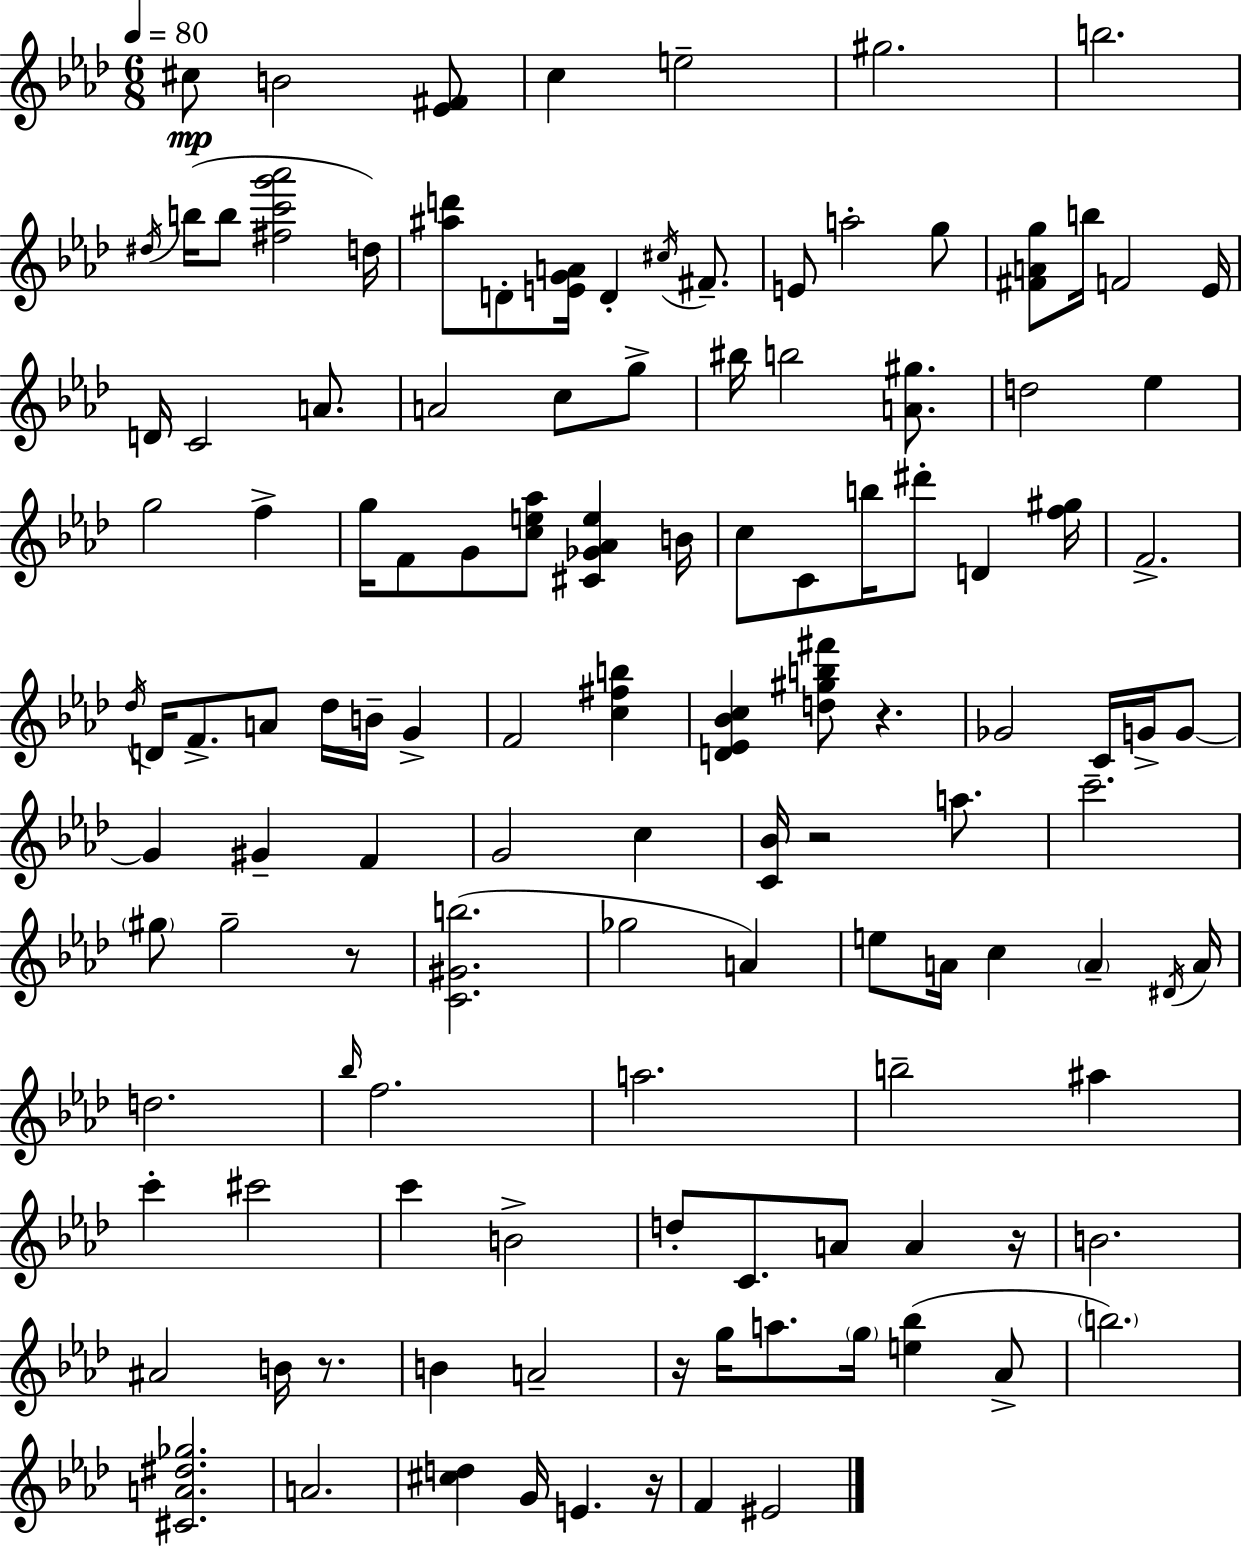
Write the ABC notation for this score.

X:1
T:
M:6/8
L:1/8
Q:1/4=80
K:Fm
!mp!^c =B4 [E^F] | c2 !tenuto!=e4 | ^g6 | =b6 |
{/^d/2} (=b/2 =b [^fc'g'a']4 =d/2) | [^a=d'] .=D [=EG=A]/2 .=D2 {/^c/2} !tenuto!^F3/2 | =E .=a4 g | [^F=Ag] =b/2 =F4 E/2 |
=D/2 C4 =A3/2 | =A4 c !accent!g | ^b/2 =b4 [=A^g]3/2 | =d4 e2 |
g4 !accent!f2 | g/2 F G [c=ea] [^C_GA=e]2 =B/2 | c C =b/2 .^d' =D2 [f^g]/2 | !accent!F6 |
{/d/2} =D/2 !accent!F3/2 =A _d/2 !tenuto!=B/2 !accent!G2 | F4 [c^f=b]2 | [=DEBc]2 [=d^g=b^f'] z3 | _G4 C/2 !accent!=G/2 =G- |
G2 !tenuto!^G2 F2 | G4 c2 | [CB]/2 z4 =a3/2 | !tenuto!c'6 |
^g !tenuto!^g4 z | ([C^G=b]6 | _g4 =A2) | =e =A/2 c2 !tenuto!=A2 {/^D/2} =A/2 |
=d6 | {b/2} f6 | =a6 | !tenuto!=b4 ^a2 |
.c'2 ^c'4 | c'2 !accent!=B4 | .=d C3/2 =A =A2 z/2 | =B6 |
^A4 =B/2 z3/2 | =B2 !tenuto!=A4 | z/2 g/2 =a3/2 g/2 ([=eb]2 !accent!_A | =b6) |
[^C=A^d_g]6 | =A6 | [^c=d]2 G/2 =E3 z/2 | F2 ^E4 |]